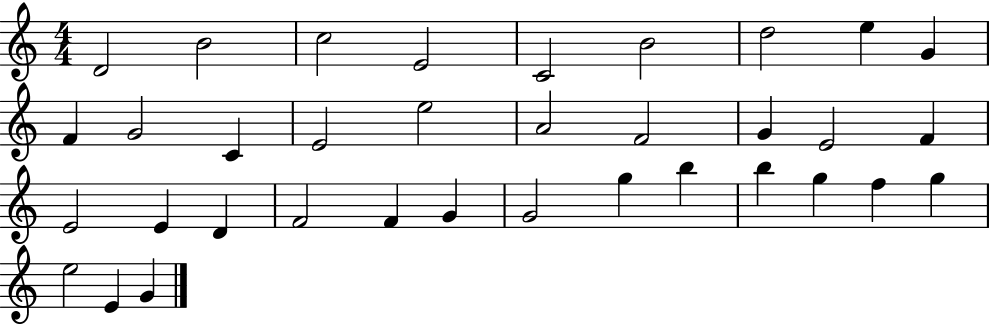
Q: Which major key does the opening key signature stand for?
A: C major